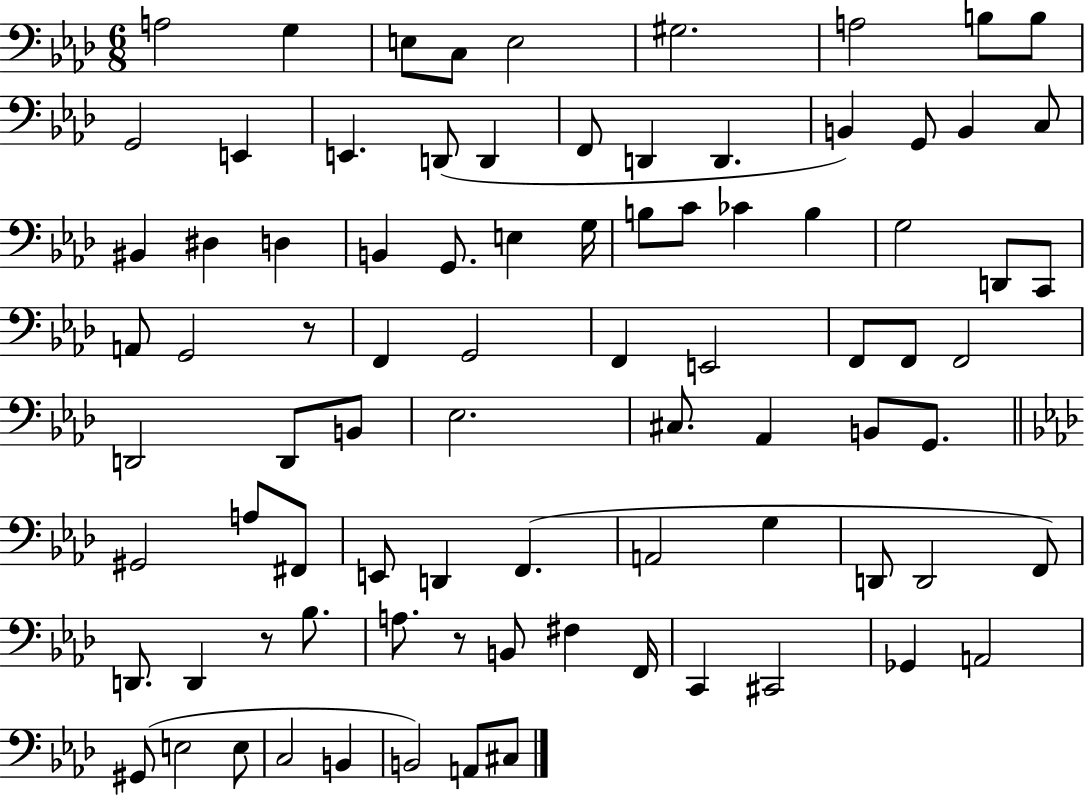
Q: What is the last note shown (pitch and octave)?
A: C#3